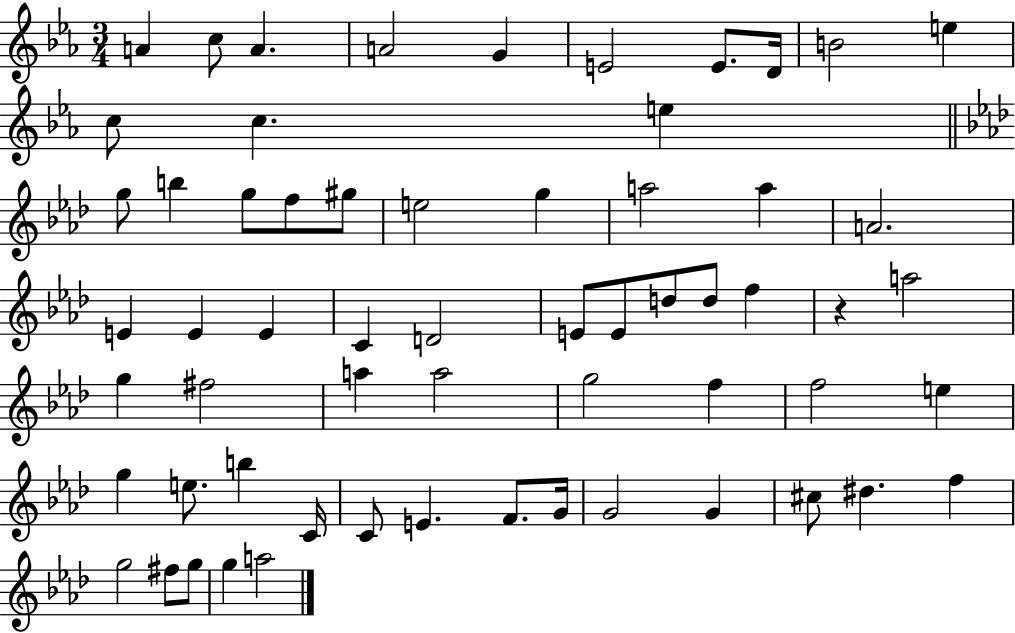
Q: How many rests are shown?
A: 1